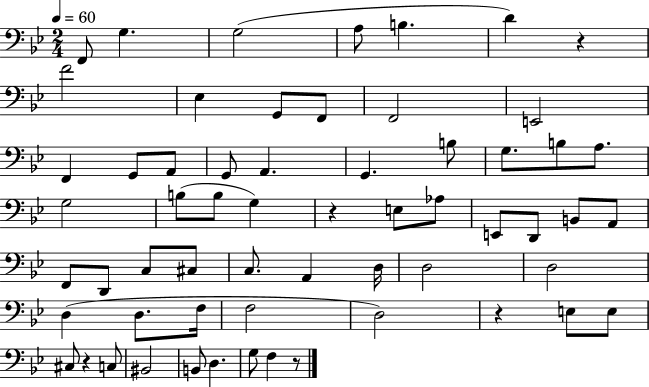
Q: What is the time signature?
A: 2/4